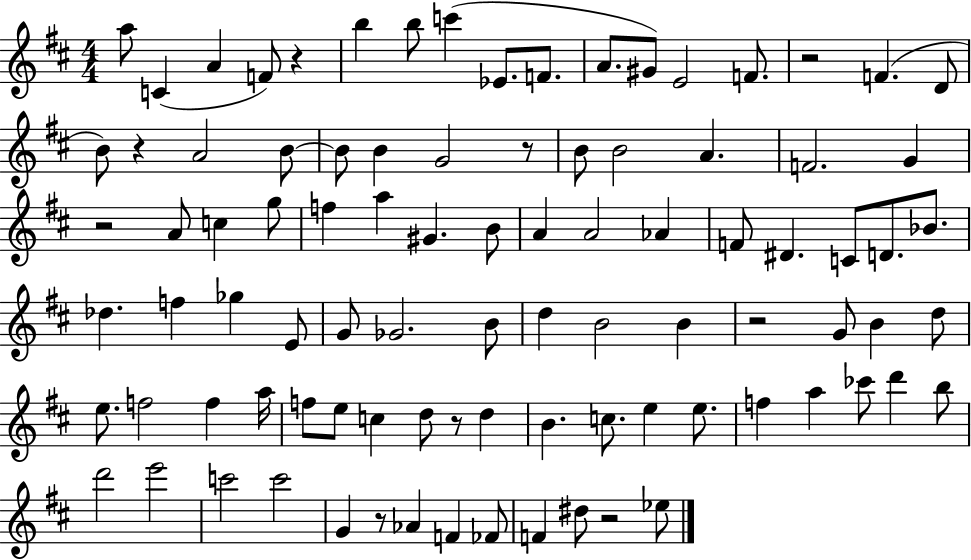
{
  \clef treble
  \numericTimeSignature
  \time 4/4
  \key d \major
  a''8 c'4( a'4 f'8) r4 | b''4 b''8 c'''4( ees'8. f'8. | a'8. gis'8) e'2 f'8. | r2 f'4.( d'8 | \break b'8) r4 a'2 b'8~ | b'8 b'4 g'2 r8 | b'8 b'2 a'4. | f'2. g'4 | \break r2 a'8 c''4 g''8 | f''4 a''4 gis'4. b'8 | a'4 a'2 aes'4 | f'8 dis'4. c'8 d'8. bes'8. | \break des''4. f''4 ges''4 e'8 | g'8 ges'2. b'8 | d''4 b'2 b'4 | r2 g'8 b'4 d''8 | \break e''8. f''2 f''4 a''16 | f''8 e''8 c''4 d''8 r8 d''4 | b'4. c''8. e''4 e''8. | f''4 a''4 ces'''8 d'''4 b''8 | \break d'''2 e'''2 | c'''2 c'''2 | g'4 r8 aes'4 f'4 fes'8 | f'4 dis''8 r2 ees''8 | \break \bar "|."
}